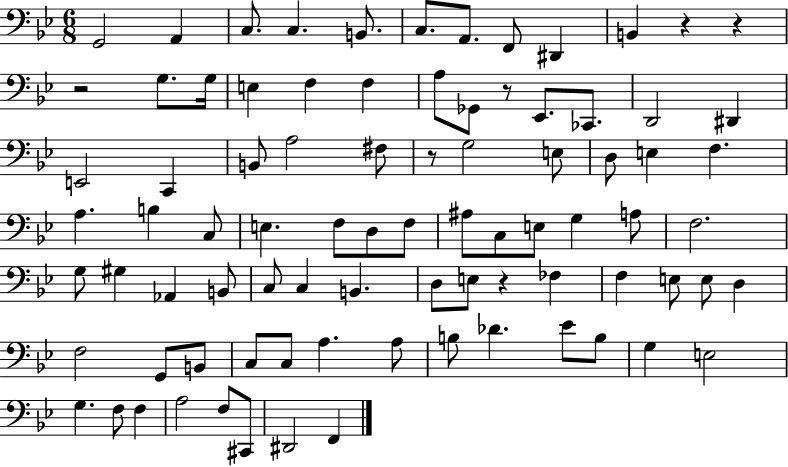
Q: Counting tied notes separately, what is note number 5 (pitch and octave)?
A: B2